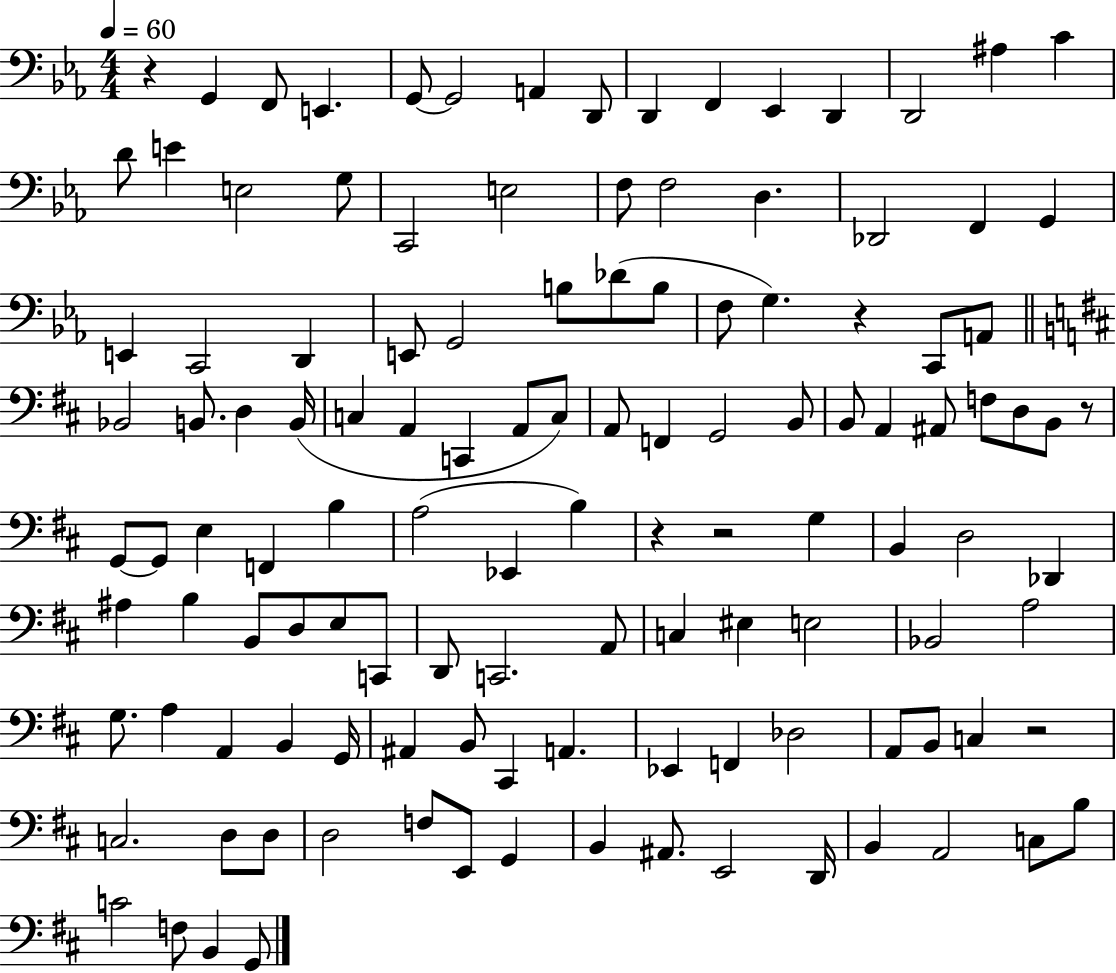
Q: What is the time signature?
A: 4/4